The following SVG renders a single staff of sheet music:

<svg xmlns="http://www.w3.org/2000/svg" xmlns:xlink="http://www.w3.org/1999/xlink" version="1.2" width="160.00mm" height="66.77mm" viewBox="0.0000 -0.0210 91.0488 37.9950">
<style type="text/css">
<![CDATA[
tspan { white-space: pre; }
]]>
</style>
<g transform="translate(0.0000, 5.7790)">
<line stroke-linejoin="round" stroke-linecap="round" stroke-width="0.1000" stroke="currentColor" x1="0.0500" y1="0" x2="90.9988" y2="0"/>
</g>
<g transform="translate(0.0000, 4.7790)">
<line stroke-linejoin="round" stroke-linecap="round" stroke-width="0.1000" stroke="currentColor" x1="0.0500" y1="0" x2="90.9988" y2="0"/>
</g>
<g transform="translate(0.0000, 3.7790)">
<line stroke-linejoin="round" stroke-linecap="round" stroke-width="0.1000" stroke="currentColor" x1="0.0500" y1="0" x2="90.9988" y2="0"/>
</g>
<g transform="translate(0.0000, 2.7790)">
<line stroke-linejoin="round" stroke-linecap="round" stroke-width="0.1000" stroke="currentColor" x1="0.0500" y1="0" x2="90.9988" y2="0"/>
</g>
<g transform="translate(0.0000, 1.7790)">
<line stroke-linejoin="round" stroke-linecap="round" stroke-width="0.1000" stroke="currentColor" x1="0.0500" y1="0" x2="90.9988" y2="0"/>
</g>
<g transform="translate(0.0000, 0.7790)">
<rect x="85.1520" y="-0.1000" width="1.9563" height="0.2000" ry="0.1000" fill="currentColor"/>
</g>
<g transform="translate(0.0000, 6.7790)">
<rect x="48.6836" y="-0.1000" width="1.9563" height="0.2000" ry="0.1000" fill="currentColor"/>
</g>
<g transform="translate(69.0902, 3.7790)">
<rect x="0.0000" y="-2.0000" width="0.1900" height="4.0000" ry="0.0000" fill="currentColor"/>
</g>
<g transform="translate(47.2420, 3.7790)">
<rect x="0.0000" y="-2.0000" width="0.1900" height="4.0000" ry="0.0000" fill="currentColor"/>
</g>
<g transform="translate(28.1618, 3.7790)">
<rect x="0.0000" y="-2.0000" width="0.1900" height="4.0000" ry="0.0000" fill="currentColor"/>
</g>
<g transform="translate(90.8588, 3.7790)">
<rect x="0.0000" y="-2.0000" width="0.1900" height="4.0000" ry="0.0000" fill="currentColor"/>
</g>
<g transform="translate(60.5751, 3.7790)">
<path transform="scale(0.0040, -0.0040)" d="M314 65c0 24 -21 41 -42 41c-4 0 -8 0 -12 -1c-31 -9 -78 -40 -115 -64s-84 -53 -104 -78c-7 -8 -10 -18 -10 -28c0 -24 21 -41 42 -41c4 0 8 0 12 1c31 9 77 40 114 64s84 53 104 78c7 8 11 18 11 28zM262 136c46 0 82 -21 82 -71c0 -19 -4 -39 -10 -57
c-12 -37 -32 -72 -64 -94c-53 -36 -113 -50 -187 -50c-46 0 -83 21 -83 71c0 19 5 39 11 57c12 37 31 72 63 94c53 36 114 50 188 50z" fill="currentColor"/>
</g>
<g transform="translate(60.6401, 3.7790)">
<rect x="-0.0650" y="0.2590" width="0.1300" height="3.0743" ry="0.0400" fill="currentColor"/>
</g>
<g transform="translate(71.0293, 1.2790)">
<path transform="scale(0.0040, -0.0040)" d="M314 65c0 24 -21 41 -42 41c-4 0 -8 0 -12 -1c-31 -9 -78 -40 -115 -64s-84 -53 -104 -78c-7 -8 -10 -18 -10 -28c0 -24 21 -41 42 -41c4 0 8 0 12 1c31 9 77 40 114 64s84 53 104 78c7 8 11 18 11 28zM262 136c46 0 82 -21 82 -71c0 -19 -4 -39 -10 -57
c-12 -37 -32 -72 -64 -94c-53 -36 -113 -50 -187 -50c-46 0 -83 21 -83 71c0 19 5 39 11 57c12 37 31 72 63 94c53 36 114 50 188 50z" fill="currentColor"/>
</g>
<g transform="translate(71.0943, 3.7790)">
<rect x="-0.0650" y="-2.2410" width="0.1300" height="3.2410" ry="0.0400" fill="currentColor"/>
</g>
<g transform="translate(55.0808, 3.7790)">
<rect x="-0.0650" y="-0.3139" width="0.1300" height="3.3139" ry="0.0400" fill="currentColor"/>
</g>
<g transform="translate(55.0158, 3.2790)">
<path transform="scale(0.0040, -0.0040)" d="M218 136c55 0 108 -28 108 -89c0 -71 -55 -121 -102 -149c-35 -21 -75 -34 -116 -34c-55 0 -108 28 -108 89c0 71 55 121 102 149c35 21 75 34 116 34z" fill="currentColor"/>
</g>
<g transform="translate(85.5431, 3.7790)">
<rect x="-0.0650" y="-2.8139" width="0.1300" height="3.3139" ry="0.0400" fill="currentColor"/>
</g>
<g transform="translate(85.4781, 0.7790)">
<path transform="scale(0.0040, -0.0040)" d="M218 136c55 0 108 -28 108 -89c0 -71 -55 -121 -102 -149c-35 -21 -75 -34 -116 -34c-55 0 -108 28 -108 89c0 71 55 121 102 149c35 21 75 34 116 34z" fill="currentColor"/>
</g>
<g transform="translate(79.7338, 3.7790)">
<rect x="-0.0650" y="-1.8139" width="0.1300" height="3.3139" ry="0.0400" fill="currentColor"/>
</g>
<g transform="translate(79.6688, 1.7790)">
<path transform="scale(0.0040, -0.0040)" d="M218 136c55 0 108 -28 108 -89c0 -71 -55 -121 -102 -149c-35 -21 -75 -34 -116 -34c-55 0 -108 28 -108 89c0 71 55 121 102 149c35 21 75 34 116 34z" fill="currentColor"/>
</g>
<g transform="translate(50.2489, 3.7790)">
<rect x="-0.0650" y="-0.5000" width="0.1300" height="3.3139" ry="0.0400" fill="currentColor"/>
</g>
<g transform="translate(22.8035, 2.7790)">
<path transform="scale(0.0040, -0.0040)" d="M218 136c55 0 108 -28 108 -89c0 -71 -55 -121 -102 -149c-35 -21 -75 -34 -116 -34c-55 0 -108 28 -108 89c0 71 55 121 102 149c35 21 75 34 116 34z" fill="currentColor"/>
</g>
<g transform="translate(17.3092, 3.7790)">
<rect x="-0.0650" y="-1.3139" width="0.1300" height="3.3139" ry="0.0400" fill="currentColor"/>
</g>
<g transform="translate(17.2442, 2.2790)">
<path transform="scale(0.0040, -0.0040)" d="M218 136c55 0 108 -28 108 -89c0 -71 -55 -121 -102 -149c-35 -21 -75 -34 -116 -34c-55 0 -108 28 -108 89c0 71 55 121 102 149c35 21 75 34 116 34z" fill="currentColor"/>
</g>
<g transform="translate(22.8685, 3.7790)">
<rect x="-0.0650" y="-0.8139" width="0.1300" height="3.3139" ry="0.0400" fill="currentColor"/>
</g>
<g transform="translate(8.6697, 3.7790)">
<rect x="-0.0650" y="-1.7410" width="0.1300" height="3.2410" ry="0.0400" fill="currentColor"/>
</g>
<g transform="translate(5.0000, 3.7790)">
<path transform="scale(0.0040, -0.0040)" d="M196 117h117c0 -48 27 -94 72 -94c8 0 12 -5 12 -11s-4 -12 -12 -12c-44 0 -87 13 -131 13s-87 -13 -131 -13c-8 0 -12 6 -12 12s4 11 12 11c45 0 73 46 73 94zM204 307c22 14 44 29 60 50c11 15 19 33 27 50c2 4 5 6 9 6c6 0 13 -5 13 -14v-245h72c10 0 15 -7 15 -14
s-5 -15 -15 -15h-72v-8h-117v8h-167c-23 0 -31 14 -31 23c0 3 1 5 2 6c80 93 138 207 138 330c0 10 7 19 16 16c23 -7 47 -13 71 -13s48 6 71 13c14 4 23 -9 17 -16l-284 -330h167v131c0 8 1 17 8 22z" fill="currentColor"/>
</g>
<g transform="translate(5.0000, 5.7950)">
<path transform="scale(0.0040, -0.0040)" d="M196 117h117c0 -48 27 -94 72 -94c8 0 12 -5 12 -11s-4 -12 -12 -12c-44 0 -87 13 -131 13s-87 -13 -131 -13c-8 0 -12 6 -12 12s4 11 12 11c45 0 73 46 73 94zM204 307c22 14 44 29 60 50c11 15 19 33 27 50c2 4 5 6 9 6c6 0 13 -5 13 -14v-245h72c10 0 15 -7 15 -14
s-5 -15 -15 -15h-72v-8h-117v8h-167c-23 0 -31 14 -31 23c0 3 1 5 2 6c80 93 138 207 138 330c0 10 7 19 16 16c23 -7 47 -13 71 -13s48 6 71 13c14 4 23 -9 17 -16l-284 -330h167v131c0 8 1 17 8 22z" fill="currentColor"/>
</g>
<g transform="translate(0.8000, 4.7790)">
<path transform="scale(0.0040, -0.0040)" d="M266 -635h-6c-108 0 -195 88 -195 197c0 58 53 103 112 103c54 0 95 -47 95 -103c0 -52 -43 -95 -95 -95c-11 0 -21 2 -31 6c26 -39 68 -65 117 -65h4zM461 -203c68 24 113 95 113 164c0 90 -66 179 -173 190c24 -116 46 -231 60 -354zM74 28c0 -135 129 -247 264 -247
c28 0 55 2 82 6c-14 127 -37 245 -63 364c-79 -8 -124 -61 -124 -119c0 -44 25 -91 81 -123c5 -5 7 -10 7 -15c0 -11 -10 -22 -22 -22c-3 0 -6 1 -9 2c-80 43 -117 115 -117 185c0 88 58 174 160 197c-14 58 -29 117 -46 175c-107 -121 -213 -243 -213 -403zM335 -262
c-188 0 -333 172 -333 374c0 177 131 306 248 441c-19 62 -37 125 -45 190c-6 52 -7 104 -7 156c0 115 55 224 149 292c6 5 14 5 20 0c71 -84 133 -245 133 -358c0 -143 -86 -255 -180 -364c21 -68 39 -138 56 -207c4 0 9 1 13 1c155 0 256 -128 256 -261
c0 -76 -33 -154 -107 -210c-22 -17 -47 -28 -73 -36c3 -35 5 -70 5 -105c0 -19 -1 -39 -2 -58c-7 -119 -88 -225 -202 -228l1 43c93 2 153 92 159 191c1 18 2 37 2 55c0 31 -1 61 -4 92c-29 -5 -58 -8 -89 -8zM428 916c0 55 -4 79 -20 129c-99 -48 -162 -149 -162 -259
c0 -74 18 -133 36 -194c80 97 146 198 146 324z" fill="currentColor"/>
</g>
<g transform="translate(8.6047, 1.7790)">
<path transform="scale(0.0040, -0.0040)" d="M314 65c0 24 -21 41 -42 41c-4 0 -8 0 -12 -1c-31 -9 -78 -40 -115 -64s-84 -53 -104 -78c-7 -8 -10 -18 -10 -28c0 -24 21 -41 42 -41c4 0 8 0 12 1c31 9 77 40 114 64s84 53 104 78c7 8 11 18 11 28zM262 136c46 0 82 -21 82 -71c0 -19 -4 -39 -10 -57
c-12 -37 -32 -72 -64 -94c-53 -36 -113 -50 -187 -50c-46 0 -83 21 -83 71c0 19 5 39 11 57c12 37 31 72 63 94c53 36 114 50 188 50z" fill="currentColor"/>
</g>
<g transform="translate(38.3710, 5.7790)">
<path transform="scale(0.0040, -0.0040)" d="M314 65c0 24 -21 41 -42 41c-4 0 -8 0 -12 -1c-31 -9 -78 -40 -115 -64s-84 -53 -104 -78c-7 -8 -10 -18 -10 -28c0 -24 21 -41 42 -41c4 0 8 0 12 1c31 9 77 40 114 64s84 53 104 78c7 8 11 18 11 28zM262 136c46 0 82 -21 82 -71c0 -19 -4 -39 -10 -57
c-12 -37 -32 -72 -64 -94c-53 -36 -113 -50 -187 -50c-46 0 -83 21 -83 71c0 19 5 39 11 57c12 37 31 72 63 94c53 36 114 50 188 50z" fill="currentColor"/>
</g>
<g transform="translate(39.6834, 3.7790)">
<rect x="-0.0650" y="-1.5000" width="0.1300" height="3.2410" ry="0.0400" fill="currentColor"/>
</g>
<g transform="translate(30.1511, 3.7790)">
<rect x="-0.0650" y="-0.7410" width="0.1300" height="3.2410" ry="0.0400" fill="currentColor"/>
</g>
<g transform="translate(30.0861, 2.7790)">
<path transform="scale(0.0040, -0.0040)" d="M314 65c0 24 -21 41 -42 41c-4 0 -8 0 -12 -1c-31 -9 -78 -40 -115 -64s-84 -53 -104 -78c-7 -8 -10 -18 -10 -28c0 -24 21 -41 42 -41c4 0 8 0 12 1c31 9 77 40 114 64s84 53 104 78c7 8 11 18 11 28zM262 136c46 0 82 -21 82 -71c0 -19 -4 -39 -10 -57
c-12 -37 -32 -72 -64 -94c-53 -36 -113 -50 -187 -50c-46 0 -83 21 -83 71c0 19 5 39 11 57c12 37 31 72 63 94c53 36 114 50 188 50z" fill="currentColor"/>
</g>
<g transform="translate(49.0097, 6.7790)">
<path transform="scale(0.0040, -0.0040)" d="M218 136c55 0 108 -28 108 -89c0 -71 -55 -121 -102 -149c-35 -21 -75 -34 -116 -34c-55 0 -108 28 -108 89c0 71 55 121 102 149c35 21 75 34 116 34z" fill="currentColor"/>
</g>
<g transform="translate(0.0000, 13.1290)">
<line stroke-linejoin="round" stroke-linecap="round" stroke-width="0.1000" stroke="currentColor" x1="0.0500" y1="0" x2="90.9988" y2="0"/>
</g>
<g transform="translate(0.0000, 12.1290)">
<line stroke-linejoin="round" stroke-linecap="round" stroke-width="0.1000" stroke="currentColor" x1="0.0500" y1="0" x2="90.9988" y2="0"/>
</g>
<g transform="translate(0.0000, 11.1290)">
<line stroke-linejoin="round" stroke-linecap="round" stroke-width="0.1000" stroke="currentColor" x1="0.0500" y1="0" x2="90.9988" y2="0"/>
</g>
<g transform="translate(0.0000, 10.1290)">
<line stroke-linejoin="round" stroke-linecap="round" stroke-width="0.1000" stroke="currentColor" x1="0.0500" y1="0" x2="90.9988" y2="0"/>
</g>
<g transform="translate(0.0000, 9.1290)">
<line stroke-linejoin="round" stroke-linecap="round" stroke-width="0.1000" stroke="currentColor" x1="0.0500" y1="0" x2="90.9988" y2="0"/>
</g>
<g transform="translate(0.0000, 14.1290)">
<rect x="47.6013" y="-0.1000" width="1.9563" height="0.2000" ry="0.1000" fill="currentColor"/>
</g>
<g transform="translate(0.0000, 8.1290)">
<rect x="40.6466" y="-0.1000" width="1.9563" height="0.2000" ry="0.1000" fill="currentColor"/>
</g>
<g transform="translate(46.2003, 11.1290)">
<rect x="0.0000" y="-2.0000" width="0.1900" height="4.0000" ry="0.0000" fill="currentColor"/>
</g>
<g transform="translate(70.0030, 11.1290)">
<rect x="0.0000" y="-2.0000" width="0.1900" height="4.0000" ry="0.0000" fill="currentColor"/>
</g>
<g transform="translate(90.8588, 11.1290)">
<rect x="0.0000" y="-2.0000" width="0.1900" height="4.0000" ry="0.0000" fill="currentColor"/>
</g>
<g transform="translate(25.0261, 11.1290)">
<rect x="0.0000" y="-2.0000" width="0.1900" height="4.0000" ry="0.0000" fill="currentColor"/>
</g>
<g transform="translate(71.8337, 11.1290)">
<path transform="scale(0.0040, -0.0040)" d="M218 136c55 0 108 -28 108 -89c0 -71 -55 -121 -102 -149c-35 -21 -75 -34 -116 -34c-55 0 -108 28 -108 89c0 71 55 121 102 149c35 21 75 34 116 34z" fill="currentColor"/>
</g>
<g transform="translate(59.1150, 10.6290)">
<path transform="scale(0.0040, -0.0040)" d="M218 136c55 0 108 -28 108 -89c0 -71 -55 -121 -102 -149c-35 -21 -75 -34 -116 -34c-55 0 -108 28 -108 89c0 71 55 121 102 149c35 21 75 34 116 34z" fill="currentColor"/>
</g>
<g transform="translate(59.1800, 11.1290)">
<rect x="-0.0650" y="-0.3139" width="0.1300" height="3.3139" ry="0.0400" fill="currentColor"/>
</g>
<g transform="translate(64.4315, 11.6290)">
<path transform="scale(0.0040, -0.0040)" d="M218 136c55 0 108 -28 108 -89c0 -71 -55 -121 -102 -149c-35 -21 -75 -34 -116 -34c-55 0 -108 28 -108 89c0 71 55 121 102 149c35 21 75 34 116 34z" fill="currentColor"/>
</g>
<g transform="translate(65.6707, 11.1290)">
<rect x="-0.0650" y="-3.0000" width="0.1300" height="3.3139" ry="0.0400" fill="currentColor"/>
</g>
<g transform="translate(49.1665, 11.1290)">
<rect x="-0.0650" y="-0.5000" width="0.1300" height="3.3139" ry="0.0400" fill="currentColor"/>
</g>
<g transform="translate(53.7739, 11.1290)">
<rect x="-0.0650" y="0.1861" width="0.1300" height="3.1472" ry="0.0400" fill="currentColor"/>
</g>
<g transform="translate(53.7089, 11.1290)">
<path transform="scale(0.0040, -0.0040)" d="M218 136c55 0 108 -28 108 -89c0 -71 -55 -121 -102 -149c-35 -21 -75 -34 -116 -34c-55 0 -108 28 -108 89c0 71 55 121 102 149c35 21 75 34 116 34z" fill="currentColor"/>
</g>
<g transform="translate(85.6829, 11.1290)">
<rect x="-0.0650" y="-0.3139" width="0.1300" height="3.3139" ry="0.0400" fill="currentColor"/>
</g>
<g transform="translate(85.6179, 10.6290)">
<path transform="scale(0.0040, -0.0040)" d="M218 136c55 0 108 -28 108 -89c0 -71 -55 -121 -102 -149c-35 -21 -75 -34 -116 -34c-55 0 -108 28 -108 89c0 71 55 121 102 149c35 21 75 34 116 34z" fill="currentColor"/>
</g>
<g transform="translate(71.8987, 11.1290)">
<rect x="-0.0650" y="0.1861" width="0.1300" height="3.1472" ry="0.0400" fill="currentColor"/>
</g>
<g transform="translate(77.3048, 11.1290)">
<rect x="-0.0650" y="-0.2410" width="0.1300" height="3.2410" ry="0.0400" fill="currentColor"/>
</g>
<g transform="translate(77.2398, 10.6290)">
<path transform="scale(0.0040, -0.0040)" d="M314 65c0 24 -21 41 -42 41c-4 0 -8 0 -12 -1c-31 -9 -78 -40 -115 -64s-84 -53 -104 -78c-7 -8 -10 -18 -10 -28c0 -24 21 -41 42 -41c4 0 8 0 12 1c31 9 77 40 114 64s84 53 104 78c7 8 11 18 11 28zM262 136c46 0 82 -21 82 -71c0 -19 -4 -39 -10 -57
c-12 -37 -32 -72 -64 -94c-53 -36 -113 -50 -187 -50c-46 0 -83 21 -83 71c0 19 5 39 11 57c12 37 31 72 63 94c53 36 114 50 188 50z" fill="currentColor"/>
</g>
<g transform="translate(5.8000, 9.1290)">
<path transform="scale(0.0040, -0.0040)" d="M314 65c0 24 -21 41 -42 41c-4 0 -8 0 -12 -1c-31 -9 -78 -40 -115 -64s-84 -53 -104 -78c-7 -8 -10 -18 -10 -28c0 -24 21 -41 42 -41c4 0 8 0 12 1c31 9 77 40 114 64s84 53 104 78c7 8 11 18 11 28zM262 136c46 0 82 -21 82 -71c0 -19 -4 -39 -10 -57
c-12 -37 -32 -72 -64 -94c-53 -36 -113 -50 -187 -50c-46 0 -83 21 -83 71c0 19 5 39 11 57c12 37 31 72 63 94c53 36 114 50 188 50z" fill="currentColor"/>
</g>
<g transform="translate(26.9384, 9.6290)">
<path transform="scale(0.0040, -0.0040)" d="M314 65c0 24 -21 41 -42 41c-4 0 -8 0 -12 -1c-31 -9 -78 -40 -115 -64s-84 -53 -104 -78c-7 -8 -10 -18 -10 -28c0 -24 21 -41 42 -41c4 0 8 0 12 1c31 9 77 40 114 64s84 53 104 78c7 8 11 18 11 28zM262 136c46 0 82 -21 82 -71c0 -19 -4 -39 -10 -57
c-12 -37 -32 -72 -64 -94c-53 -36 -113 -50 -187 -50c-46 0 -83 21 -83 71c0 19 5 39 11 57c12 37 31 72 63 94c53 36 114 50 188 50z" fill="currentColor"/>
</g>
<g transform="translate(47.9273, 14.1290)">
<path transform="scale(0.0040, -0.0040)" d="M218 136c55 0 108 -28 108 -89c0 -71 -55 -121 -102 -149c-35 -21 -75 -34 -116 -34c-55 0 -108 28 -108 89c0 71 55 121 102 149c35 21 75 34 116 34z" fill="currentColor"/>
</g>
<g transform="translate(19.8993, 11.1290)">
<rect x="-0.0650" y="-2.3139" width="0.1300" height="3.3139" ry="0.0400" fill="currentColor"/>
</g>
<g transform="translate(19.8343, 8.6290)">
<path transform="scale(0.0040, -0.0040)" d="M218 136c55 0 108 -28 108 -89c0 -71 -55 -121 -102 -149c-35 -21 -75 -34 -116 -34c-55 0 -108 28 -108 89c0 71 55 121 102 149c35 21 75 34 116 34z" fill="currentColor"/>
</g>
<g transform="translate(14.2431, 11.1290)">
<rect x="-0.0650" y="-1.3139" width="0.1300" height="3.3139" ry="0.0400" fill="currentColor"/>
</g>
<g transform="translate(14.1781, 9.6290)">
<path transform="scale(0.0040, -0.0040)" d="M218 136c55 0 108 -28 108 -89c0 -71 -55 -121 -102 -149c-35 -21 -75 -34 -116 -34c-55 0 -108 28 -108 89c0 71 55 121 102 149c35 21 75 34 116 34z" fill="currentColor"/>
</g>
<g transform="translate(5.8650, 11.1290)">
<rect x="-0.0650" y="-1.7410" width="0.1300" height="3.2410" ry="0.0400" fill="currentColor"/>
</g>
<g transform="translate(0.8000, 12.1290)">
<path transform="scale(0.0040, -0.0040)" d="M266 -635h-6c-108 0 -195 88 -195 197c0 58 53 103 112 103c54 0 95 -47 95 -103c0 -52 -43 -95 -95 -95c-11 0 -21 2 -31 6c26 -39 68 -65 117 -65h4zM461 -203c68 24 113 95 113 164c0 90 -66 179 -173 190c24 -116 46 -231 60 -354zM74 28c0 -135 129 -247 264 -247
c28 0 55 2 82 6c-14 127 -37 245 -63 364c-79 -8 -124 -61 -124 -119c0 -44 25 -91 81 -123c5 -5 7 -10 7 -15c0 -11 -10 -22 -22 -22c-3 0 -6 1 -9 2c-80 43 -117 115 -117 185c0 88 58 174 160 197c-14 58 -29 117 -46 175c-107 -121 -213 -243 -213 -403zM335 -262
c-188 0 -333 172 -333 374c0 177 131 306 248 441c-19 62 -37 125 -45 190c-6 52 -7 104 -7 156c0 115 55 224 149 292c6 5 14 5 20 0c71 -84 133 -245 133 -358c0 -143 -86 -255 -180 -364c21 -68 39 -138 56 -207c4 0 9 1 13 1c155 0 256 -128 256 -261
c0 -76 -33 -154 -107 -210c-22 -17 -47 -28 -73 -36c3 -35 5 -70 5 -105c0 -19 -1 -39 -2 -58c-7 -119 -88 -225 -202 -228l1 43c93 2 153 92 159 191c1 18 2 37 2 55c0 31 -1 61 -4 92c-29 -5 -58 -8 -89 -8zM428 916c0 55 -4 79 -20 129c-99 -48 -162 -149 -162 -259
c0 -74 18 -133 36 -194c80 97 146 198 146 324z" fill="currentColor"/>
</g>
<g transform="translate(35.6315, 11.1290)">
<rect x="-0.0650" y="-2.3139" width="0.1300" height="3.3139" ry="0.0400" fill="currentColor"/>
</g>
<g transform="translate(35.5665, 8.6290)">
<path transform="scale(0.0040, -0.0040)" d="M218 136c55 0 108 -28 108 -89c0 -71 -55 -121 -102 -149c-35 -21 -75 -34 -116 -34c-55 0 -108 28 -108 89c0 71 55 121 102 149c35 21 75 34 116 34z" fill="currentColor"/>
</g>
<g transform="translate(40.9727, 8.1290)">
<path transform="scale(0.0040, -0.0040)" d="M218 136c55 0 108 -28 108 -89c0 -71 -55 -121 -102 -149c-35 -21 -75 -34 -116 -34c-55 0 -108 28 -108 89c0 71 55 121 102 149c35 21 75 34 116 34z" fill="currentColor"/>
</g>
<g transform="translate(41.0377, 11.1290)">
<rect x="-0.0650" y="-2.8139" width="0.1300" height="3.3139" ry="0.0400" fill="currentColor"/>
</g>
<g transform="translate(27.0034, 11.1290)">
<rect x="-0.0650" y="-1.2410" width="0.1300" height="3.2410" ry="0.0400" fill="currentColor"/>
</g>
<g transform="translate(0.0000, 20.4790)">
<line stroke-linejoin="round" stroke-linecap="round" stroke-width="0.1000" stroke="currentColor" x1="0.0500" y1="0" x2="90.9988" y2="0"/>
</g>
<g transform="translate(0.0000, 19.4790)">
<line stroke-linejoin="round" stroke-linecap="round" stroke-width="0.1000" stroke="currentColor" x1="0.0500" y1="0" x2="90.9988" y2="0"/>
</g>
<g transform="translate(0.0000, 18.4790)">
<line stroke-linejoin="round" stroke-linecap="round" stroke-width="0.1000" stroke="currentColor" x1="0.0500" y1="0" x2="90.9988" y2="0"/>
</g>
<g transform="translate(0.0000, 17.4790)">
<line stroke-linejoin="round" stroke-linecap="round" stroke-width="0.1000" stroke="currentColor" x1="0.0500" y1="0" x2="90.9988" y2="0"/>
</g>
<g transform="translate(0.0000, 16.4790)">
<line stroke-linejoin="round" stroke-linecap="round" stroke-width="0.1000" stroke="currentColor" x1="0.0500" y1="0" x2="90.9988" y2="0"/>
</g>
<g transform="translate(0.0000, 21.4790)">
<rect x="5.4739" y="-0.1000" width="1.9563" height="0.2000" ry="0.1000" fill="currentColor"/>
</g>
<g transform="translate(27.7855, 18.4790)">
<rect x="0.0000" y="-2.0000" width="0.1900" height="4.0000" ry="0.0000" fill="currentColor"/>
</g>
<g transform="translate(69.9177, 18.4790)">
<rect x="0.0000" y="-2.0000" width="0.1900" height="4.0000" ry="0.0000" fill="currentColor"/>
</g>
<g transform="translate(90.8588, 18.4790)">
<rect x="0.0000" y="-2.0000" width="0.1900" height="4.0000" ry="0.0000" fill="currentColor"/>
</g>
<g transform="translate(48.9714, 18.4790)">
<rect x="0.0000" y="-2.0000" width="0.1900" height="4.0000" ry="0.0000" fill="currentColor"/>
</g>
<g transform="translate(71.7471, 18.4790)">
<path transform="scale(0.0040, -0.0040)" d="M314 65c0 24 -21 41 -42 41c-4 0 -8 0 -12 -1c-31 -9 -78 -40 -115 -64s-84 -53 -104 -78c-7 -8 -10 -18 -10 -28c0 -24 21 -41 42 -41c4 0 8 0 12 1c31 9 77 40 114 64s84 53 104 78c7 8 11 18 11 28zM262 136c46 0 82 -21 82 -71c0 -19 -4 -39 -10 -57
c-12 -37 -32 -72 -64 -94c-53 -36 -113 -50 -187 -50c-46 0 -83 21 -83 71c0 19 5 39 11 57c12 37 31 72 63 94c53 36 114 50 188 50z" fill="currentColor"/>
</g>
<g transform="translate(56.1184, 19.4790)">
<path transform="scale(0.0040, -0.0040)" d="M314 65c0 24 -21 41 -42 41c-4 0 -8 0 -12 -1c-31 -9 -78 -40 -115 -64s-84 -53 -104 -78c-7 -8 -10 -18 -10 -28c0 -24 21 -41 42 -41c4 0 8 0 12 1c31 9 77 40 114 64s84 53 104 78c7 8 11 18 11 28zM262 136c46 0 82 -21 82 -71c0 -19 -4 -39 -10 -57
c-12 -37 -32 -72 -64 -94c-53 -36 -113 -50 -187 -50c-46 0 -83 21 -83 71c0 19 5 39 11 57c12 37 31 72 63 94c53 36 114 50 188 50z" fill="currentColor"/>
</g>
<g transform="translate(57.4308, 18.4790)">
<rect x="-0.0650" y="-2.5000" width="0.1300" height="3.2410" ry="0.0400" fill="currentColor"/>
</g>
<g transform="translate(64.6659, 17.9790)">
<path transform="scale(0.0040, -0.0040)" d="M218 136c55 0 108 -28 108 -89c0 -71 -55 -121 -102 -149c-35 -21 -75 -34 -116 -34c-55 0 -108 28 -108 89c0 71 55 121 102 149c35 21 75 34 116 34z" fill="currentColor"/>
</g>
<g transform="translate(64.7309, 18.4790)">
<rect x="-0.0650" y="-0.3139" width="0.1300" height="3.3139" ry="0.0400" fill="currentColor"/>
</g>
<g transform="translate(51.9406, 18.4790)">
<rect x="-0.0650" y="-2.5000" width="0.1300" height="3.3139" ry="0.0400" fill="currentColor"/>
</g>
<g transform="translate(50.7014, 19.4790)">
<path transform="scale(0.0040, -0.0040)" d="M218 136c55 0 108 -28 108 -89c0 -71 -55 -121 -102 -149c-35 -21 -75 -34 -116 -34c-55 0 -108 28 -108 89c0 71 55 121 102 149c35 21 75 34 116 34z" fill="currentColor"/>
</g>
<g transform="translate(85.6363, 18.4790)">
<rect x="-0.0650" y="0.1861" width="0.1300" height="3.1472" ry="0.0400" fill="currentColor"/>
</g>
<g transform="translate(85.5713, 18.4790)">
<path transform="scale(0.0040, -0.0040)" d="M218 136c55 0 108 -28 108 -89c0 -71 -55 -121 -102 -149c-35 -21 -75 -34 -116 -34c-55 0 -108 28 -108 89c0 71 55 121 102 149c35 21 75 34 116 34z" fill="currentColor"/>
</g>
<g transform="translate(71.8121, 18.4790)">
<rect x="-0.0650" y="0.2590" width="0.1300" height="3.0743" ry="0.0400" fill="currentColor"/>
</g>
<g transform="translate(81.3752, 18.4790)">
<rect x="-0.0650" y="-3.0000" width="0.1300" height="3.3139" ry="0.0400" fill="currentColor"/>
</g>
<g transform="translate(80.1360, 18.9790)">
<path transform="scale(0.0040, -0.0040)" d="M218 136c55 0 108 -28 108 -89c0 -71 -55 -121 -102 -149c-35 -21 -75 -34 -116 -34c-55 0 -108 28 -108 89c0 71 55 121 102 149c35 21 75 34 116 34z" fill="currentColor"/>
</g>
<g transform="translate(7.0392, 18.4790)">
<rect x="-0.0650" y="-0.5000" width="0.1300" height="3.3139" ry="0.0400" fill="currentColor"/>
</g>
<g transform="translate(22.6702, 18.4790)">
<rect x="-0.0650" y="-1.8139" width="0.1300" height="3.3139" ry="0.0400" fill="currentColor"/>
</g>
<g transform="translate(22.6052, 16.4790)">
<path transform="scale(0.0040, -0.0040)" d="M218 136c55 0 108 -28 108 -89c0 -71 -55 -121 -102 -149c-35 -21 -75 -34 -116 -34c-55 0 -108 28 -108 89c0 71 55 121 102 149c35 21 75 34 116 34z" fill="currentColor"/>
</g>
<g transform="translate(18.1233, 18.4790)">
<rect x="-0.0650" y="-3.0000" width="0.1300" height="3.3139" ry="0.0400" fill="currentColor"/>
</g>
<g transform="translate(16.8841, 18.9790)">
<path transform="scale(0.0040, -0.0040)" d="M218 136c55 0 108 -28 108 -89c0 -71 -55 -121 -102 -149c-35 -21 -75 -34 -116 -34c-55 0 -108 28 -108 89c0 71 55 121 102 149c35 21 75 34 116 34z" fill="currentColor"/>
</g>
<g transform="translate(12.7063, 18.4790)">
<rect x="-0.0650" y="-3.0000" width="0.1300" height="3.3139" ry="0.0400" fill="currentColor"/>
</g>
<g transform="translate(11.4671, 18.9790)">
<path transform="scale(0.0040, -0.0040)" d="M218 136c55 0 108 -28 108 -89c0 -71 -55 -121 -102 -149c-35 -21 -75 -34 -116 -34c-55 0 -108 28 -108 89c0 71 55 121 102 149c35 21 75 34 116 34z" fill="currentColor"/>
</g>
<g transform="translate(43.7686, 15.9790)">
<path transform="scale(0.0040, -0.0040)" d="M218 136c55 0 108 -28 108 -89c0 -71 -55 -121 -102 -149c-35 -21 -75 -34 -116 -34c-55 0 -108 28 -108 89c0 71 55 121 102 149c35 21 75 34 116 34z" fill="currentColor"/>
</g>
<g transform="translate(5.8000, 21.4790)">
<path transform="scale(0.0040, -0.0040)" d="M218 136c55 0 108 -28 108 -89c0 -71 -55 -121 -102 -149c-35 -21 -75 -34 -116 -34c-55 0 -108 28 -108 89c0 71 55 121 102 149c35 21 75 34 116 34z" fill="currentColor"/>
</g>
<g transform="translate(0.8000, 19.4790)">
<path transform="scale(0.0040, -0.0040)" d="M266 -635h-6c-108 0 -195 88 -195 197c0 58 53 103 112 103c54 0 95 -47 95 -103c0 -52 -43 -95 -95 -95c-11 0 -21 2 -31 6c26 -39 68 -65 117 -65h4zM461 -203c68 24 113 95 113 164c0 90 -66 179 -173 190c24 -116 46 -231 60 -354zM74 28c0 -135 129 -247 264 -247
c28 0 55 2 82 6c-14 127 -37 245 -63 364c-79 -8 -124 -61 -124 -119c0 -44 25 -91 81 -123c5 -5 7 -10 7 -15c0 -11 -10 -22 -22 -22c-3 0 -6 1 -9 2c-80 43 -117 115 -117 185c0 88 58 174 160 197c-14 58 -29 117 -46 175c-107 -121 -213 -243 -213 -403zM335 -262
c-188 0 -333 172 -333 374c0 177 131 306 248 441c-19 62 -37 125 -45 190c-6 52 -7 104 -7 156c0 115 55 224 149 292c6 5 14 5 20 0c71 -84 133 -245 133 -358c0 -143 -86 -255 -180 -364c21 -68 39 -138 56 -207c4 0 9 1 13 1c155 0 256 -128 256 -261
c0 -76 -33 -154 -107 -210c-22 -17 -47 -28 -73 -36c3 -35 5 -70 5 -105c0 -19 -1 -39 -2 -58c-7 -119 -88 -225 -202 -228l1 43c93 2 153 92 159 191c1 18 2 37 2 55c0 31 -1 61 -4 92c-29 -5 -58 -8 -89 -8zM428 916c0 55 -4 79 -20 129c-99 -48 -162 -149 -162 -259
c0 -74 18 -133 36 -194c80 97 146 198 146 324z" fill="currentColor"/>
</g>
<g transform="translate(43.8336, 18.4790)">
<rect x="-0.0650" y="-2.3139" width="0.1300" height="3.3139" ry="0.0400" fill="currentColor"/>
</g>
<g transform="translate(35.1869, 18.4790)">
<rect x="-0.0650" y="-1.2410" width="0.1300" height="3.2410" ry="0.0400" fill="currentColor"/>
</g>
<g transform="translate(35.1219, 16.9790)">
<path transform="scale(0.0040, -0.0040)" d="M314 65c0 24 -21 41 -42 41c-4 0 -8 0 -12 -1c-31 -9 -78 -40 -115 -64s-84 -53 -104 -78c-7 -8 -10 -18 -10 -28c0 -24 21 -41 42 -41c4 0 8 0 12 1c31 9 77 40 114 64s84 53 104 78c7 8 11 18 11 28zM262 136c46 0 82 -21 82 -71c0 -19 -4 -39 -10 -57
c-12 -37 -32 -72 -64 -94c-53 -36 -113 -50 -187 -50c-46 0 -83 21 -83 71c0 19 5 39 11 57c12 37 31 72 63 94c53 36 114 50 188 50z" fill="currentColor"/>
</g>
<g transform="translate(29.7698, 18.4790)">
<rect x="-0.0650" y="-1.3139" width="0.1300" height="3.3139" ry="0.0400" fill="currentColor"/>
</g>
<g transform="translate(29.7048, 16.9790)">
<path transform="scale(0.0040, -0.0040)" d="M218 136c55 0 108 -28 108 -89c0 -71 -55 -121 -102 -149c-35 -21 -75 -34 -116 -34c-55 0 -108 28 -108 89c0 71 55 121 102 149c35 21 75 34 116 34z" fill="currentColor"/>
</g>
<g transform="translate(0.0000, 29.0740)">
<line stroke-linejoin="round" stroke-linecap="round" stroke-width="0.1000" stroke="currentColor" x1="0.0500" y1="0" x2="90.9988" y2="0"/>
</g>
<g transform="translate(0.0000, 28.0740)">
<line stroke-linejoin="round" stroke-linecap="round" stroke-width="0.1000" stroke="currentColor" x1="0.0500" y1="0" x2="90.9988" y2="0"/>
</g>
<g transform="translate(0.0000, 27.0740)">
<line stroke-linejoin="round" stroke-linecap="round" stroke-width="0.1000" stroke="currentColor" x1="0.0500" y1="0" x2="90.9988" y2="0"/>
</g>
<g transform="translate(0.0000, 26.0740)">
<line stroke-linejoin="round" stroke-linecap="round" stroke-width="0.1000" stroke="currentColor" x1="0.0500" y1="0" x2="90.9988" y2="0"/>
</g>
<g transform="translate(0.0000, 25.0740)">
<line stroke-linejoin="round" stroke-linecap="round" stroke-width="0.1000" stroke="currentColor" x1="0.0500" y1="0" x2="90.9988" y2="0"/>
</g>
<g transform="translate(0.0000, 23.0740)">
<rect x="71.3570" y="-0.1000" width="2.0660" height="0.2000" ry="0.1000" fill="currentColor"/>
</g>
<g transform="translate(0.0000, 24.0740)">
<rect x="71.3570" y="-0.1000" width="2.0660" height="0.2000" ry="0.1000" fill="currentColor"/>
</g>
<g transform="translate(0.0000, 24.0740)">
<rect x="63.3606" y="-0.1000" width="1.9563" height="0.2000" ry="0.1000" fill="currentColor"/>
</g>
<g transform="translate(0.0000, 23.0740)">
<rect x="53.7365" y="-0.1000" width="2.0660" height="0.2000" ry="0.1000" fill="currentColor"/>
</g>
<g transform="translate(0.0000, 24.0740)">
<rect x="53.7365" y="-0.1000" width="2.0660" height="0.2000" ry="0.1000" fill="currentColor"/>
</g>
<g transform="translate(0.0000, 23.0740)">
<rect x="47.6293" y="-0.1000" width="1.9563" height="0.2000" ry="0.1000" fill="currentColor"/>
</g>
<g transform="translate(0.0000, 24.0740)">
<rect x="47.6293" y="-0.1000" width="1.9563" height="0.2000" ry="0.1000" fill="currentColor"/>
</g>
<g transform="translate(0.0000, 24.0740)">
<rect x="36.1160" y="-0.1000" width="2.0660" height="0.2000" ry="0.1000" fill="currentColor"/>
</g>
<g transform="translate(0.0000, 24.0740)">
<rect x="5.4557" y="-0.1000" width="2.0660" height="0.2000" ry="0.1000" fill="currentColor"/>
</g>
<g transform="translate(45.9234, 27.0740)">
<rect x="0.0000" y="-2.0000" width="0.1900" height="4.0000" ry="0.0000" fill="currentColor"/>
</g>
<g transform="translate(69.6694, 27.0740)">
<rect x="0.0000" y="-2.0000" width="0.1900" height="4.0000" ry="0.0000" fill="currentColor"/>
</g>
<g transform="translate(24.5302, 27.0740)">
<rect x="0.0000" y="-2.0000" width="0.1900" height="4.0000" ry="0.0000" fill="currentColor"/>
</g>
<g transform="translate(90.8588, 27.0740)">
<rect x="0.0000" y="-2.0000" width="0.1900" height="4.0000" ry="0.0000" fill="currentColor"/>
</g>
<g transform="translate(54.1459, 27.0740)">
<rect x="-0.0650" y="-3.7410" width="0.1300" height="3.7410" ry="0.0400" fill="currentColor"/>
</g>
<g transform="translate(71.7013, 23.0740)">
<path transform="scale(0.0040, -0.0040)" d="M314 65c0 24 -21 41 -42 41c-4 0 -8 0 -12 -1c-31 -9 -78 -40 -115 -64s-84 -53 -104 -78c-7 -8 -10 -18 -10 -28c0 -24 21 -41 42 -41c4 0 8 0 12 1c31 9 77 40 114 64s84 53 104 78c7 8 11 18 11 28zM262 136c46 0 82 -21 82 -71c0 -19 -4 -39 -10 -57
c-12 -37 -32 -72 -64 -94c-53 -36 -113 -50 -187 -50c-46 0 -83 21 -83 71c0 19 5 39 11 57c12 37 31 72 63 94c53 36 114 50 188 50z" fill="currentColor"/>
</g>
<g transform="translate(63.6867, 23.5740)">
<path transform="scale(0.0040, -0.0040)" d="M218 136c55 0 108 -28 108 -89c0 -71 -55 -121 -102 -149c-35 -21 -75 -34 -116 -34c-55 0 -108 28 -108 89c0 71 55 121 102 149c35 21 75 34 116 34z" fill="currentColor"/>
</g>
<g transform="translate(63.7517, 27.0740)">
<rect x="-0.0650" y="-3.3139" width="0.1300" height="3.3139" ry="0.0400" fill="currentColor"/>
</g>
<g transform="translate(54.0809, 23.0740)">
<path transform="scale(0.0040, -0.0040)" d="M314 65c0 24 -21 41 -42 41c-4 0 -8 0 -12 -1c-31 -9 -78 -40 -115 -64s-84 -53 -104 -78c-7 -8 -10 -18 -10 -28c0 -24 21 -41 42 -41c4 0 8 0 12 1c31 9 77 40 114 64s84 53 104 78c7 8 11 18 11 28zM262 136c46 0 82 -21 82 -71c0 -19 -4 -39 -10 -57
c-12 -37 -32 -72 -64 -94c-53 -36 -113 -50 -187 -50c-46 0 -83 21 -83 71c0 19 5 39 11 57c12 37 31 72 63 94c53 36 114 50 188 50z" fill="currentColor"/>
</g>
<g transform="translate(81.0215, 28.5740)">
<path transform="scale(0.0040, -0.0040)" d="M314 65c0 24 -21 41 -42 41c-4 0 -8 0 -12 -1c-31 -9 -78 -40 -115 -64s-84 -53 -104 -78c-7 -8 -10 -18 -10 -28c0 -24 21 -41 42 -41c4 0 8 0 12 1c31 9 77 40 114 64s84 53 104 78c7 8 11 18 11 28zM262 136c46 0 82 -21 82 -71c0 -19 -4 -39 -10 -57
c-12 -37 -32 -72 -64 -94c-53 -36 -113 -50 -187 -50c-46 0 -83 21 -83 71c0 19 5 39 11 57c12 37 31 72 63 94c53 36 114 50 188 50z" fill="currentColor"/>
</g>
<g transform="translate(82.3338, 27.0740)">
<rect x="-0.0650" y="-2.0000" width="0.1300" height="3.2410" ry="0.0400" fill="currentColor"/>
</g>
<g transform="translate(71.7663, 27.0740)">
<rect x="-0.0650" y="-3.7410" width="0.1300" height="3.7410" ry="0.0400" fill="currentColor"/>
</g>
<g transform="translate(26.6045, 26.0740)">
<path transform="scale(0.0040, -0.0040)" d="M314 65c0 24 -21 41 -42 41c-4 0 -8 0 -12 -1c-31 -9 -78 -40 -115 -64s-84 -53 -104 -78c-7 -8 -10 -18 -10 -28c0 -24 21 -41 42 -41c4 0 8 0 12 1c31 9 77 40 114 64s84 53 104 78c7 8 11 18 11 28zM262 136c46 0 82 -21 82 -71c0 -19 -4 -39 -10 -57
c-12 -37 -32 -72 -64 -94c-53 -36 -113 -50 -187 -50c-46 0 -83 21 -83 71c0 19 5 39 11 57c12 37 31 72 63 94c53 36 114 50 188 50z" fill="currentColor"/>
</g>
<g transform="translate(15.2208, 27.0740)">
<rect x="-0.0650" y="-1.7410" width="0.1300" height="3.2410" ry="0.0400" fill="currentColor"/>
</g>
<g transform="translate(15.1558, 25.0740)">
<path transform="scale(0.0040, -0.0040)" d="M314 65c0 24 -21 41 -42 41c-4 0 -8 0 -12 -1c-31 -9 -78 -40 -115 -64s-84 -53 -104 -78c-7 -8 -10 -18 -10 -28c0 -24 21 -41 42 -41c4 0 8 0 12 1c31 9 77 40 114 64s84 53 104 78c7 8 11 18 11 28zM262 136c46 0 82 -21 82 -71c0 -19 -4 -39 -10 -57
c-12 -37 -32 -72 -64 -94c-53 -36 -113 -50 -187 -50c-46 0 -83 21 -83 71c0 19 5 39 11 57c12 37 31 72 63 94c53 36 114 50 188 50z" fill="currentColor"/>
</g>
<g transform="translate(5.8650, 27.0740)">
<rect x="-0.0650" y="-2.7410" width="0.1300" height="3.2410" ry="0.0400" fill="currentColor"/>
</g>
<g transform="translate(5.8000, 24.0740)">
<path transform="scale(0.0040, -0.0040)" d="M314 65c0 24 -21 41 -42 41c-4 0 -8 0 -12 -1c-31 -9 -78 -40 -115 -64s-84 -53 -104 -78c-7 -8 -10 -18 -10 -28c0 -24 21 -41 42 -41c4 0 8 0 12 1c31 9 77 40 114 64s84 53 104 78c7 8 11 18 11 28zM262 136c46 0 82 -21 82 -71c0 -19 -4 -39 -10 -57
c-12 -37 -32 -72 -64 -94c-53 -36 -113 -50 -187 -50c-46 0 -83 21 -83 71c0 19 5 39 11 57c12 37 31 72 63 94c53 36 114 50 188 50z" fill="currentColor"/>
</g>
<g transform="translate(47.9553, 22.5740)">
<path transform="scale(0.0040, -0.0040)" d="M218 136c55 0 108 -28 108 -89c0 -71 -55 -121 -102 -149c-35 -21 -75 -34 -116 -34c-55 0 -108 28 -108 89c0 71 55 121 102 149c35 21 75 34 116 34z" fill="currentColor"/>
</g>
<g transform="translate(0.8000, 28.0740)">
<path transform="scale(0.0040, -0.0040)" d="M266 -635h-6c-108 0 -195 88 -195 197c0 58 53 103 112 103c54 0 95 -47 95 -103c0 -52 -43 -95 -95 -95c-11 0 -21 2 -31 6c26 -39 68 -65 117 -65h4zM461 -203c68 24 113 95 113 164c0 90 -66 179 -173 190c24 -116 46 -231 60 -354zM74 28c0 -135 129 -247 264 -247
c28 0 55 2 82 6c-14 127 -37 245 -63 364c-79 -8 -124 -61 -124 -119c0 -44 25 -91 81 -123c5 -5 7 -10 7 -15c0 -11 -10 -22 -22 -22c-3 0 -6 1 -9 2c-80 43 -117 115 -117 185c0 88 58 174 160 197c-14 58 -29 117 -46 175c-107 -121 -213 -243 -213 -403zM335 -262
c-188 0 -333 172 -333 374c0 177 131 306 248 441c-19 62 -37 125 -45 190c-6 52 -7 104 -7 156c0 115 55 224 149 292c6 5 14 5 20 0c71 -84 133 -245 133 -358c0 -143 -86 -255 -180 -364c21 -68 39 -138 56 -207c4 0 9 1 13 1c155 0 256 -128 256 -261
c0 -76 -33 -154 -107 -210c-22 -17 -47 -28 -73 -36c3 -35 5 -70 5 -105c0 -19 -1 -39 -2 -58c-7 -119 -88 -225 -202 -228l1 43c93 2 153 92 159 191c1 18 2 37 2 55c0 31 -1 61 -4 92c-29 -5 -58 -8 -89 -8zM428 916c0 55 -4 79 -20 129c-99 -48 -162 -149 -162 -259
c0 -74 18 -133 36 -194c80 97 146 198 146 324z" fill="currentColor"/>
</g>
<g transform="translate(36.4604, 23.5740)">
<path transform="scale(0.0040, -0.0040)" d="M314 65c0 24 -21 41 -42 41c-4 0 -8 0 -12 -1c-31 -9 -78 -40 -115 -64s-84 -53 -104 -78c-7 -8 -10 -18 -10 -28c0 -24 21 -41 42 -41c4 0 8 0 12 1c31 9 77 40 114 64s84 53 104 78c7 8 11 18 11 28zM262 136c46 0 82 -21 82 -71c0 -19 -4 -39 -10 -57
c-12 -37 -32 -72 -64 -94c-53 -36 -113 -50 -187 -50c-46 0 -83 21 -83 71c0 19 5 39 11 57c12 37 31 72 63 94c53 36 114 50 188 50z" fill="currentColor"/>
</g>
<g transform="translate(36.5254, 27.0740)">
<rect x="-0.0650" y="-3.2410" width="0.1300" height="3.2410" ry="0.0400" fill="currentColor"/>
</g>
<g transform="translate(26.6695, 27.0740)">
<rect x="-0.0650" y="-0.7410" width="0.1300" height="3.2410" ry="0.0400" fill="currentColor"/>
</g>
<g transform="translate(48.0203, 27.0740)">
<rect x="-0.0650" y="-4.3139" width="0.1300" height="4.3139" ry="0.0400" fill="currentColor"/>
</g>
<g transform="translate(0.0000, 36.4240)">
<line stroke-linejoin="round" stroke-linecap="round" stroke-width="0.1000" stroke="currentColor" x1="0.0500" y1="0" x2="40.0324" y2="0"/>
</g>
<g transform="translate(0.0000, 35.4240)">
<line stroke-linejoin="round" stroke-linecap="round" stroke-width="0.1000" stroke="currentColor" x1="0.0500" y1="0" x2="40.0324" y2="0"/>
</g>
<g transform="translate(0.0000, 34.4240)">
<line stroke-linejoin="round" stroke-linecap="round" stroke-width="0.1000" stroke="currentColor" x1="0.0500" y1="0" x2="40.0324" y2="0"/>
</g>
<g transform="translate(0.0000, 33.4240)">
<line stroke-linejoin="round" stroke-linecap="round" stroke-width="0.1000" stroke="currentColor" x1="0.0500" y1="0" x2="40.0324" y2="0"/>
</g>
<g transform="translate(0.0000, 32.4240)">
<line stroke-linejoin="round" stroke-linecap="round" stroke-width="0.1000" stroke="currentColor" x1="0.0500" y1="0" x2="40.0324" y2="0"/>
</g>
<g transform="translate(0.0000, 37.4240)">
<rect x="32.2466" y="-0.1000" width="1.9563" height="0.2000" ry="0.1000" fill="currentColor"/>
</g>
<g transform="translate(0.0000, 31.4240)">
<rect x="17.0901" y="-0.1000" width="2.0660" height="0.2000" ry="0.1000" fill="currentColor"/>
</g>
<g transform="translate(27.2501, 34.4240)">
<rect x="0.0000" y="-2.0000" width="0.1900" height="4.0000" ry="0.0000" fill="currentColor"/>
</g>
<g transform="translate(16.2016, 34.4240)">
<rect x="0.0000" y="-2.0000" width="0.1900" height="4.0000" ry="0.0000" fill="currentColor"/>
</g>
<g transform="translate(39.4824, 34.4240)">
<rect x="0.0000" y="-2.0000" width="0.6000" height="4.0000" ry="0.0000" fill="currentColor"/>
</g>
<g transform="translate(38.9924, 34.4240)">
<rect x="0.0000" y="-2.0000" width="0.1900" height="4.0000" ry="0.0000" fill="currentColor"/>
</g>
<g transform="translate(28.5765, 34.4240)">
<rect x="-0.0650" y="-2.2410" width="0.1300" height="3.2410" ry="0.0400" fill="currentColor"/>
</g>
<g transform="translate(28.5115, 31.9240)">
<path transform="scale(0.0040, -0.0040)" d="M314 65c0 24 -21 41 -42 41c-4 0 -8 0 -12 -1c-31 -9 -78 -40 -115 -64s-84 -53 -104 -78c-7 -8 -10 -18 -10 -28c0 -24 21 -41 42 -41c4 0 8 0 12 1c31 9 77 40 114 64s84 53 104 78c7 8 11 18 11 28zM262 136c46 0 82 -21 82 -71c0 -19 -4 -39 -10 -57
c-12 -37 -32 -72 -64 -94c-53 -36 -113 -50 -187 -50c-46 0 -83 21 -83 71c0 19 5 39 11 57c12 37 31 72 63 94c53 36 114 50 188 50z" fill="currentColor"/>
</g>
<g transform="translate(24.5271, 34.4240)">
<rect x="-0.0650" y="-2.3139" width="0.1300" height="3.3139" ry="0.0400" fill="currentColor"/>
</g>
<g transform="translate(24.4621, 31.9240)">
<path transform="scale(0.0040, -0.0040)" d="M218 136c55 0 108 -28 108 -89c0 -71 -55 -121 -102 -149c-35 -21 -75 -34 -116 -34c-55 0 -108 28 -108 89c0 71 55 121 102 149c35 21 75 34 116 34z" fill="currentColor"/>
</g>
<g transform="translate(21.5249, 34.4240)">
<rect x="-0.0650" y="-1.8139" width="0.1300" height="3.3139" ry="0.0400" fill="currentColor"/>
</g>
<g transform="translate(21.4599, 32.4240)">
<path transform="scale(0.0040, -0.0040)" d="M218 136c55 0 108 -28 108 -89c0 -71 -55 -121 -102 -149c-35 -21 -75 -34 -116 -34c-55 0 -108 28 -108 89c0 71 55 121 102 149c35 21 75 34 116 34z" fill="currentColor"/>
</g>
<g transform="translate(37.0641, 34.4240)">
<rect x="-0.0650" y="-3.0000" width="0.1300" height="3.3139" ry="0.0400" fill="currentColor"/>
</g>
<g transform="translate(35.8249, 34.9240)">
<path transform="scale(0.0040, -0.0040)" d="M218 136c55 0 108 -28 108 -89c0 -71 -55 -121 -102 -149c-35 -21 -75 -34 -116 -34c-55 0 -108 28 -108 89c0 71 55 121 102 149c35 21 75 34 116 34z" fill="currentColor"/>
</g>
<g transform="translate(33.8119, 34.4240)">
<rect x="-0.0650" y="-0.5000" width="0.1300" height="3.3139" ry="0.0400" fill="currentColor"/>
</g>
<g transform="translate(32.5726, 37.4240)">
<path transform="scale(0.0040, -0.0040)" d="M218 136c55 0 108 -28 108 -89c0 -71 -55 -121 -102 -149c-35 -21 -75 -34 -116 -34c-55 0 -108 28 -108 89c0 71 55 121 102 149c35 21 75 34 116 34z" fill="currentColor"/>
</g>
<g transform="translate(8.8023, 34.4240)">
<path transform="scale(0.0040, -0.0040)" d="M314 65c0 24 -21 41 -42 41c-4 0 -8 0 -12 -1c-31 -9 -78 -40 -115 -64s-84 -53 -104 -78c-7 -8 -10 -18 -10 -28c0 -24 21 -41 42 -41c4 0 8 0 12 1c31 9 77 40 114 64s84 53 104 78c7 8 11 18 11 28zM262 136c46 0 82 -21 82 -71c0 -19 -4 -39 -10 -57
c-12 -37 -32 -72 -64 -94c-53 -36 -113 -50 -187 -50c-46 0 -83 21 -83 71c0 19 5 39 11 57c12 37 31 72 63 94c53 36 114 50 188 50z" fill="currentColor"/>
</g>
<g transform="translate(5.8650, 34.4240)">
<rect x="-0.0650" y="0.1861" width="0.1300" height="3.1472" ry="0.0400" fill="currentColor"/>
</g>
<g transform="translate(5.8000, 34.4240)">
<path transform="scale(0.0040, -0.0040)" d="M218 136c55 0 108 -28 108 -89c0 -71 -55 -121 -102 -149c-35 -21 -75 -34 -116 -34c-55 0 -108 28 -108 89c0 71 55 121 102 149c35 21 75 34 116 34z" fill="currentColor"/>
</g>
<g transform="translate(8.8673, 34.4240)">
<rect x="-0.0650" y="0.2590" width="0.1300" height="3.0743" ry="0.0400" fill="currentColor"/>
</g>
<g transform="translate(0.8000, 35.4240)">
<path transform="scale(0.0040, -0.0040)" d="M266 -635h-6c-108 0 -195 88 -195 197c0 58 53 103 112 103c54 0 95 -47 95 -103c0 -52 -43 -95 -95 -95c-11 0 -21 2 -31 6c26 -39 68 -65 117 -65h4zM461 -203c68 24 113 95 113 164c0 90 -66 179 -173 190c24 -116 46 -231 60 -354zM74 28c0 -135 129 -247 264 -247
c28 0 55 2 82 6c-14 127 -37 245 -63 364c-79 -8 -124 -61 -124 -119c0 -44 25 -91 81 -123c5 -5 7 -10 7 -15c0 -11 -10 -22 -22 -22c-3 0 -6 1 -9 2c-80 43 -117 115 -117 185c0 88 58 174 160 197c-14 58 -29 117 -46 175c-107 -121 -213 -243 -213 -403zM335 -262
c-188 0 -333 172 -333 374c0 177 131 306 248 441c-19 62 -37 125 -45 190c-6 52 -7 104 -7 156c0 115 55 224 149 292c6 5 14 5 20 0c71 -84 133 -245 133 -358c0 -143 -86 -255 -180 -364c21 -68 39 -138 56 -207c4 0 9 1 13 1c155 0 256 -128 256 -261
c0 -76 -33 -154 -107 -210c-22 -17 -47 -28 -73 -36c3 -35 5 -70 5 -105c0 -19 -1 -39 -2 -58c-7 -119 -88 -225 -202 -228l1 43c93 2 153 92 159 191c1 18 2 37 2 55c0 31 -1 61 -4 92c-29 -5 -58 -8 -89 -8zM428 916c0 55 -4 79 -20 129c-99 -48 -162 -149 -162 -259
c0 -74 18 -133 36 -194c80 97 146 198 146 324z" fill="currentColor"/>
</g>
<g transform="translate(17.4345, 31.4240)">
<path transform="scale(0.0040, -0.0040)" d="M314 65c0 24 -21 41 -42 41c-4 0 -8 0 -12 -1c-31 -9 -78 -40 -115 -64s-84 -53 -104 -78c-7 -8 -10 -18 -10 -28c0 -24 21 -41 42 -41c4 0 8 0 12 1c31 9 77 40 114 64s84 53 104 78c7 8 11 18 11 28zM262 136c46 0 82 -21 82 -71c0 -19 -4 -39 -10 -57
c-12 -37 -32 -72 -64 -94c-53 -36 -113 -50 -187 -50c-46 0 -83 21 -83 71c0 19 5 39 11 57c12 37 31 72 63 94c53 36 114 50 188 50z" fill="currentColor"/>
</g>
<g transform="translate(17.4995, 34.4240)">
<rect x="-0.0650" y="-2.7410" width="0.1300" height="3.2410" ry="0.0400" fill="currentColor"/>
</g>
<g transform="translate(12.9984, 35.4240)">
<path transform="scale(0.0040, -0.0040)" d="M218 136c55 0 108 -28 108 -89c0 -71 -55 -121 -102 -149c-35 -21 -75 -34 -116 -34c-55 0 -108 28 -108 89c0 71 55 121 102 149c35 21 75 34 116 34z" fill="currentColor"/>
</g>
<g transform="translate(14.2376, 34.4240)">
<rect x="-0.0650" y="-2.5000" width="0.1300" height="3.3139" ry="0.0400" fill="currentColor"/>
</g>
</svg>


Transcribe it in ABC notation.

X:1
T:
M:4/4
L:1/8
K:C
f4 e2 d2 | d4 E4 | C2 c2 B4 | g4 f2 a2 |
f4 e2 g2 | e4 g2 a2 | C2 B2 c2 A2 | B2 c4 c2 |
C2 A2 A2 f2 | e2 e4 g2 | G2 G4 c2 | B4 A2 B2 |
a4 f4 | d4 b4 | d'2 c'4 b2 | c'4 F4 |
B2 B4 G2 | a4 f2 g2 | g4 C2 A2 |]